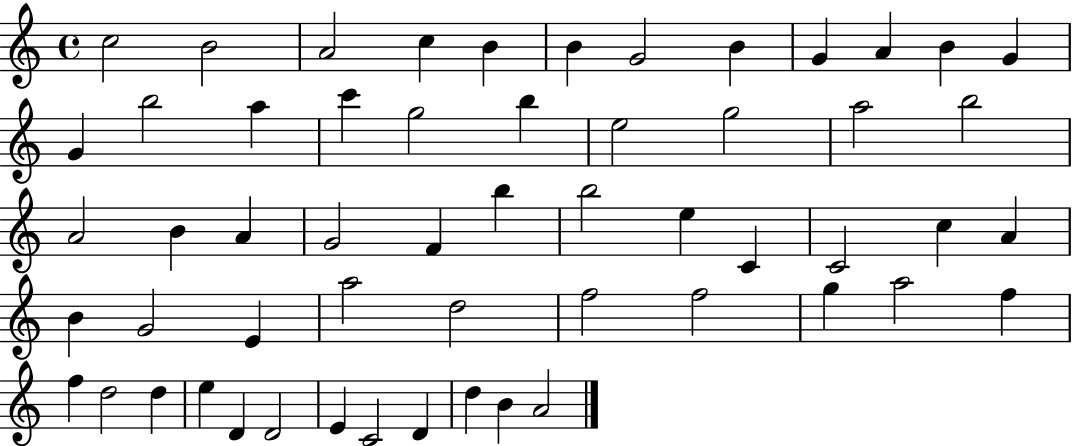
X:1
T:
M:C
L:1/8
K:C
c4 B4 | A4 c2 B2 | B2 G4 B2 | G2 A2 B2 G2 |
G2 b4 a2 | c'2 g4 b2 | e4 g4 | a4 b4 |
A4 B2 A2 | G4 F2 b2 | b4 e2 C2 | C4 c2 A2 |
B2 G4 E2 | a4 d4 | f4 f4 | g2 a4 f2 |
f2 d4 d2 | e2 D2 D4 | E2 C4 D2 | d2 B2 A4 |]